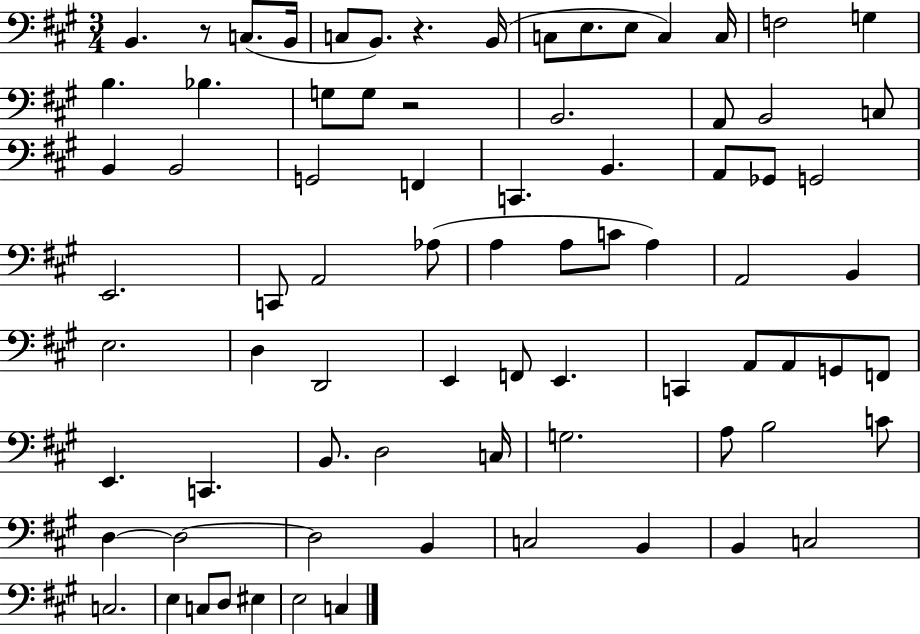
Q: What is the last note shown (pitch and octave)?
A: C3